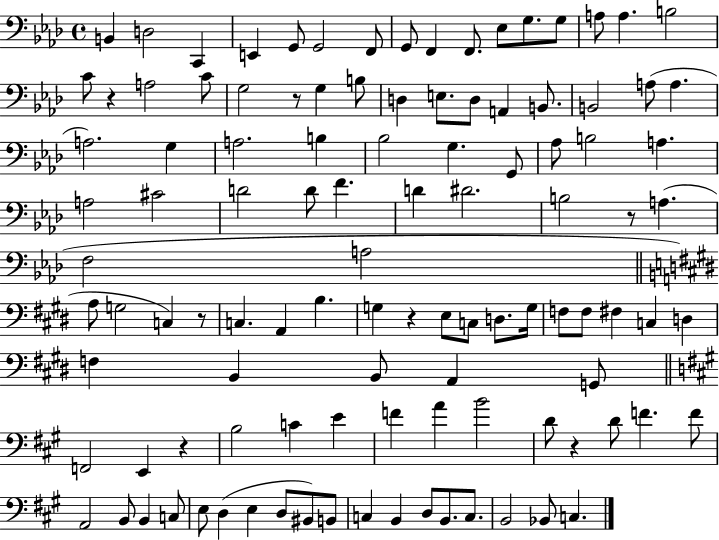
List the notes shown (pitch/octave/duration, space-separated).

B2/q D3/h C2/q E2/q G2/e G2/h F2/e G2/e F2/q F2/e. Eb3/e G3/e. G3/e A3/e A3/q. B3/h C4/e R/q A3/h C4/e G3/h R/e G3/q B3/e D3/q E3/e. D3/e A2/q B2/e. B2/h A3/e A3/q. A3/h. G3/q A3/h. B3/q Bb3/h G3/q. G2/e Ab3/e B3/h A3/q. A3/h C#4/h D4/h D4/e F4/q. D4/q D#4/h. B3/h R/e A3/q. F3/h A3/h A3/e G3/h C3/q R/e C3/q. A2/q B3/q. G3/q R/q E3/e C3/e D3/e. G3/s F3/e F3/e F#3/q C3/q D3/q F3/q B2/q B2/e A2/q G2/e F2/h E2/q R/q B3/h C4/q E4/q F4/q A4/q B4/h D4/e R/q D4/e F4/q. F4/e A2/h B2/e B2/q C3/e E3/e D3/q E3/q D3/e B#2/e B2/e C3/q B2/q D3/e B2/e. C3/e. B2/h Bb2/e C3/q.